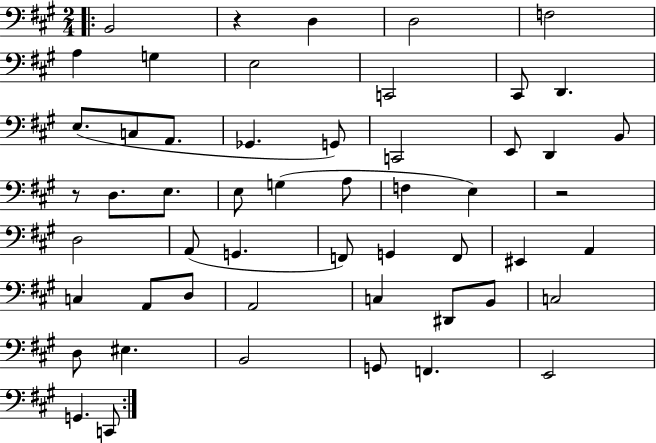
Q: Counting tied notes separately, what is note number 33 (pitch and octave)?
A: E#2